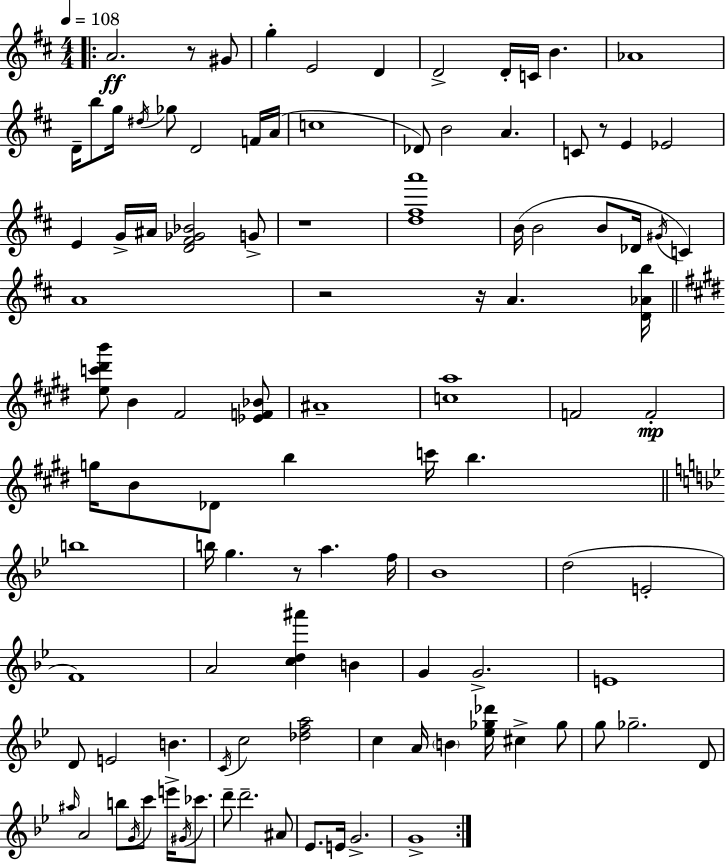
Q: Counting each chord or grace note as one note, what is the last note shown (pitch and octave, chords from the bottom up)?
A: G4